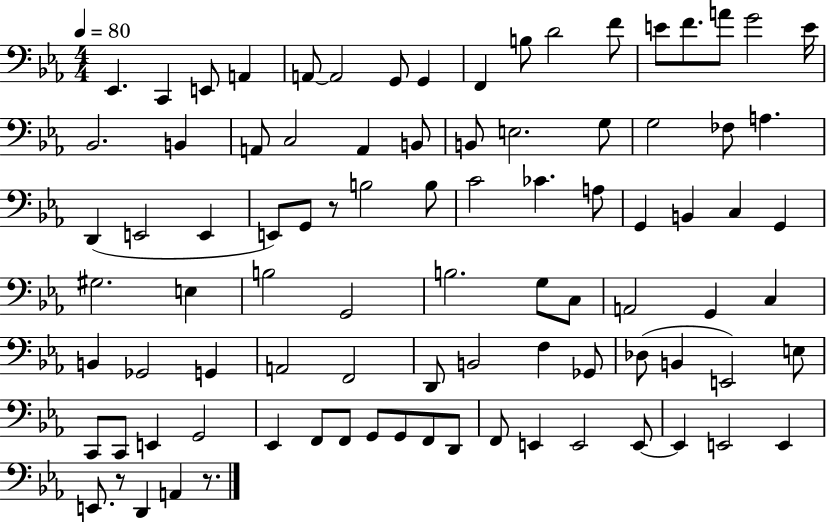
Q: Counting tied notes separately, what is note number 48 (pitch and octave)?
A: B3